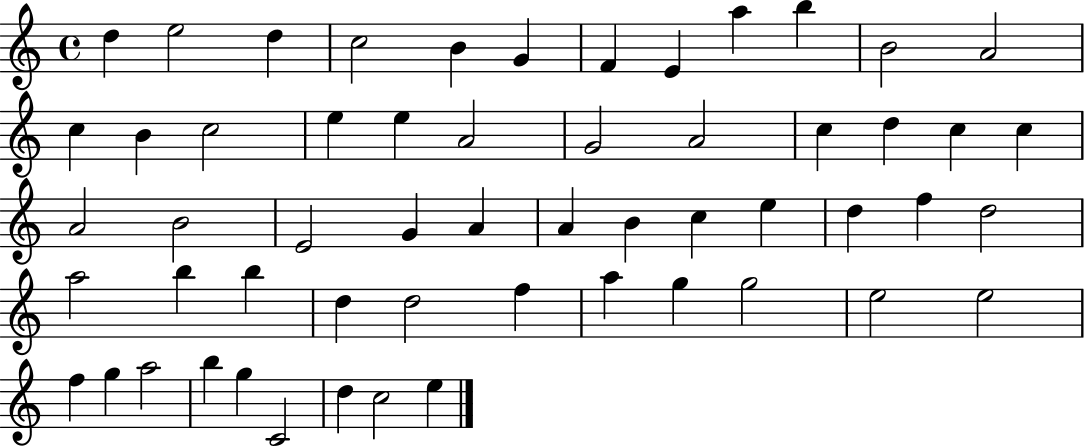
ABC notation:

X:1
T:
M:C
L:1/8
K:C
d2 e4 d2 | c4 B2 G2 | F2 E2 a2 b2 | B4 A4 |
c2 B2 c4 | e2 e2 A4 | G4 A4 | c2 d2 c2 c2 |
A4 B4 | E4 G2 A2 | A2 B2 c2 e2 | d2 f2 d4 |
a4 b2 b2 | d2 d4 f2 | a2 g2 g4 | e4 e4 |
f2 g2 a4 | b2 g2 C4 | d2 c4 e2 |]